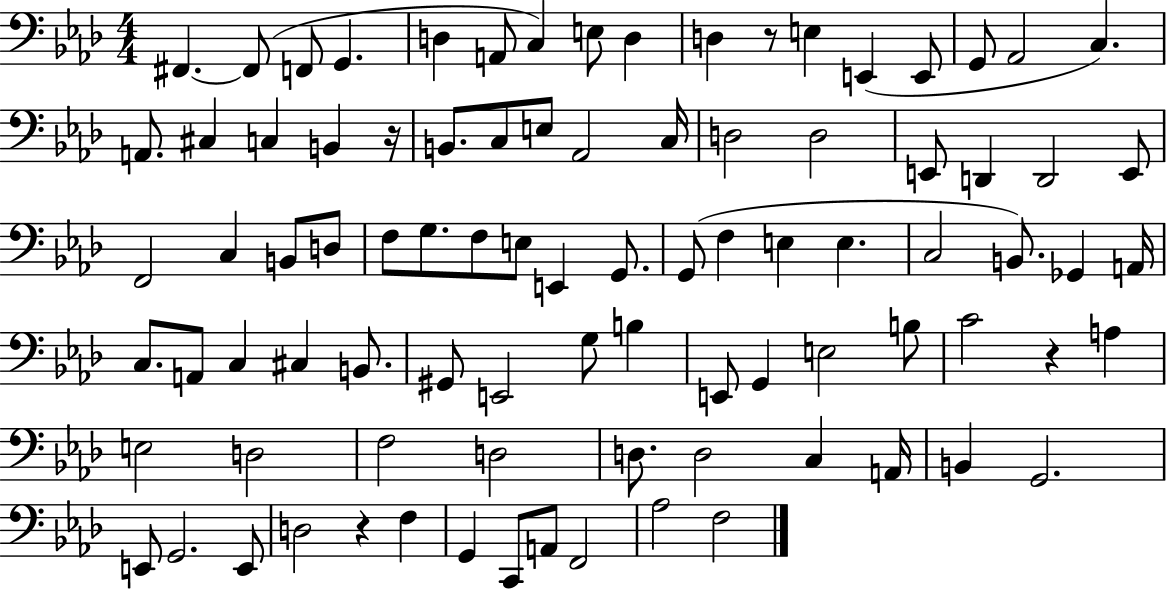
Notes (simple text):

F#2/q. F#2/e F2/e G2/q. D3/q A2/e C3/q E3/e D3/q D3/q R/e E3/q E2/q E2/e G2/e Ab2/h C3/q. A2/e. C#3/q C3/q B2/q R/s B2/e. C3/e E3/e Ab2/h C3/s D3/h D3/h E2/e D2/q D2/h E2/e F2/h C3/q B2/e D3/e F3/e G3/e. F3/e E3/e E2/q G2/e. G2/e F3/q E3/q E3/q. C3/h B2/e. Gb2/q A2/s C3/e. A2/e C3/q C#3/q B2/e. G#2/e E2/h G3/e B3/q E2/e G2/q E3/h B3/e C4/h R/q A3/q E3/h D3/h F3/h D3/h D3/e. D3/h C3/q A2/s B2/q G2/h. E2/e G2/h. E2/e D3/h R/q F3/q G2/q C2/e A2/e F2/h Ab3/h F3/h